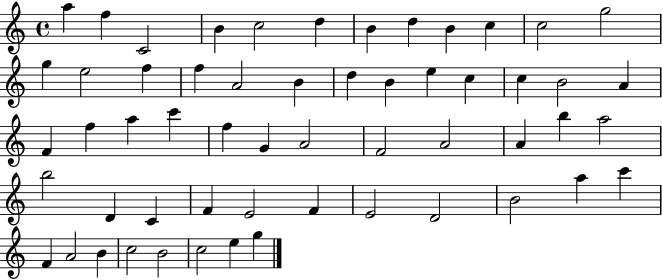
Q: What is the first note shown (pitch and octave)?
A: A5